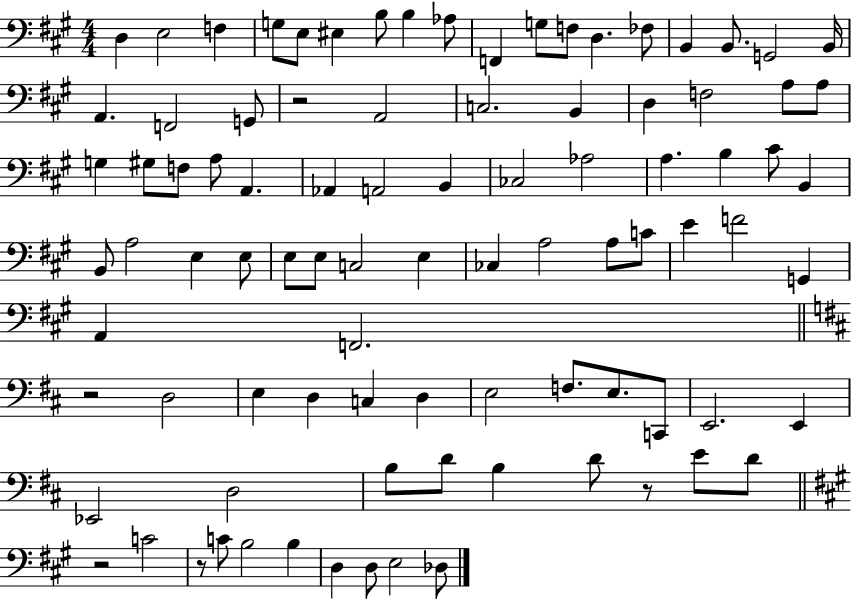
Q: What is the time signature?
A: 4/4